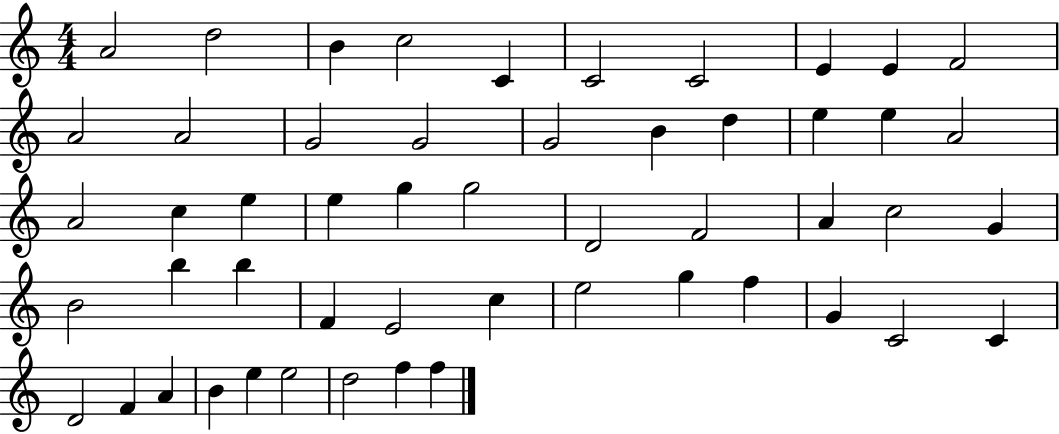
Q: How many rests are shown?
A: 0